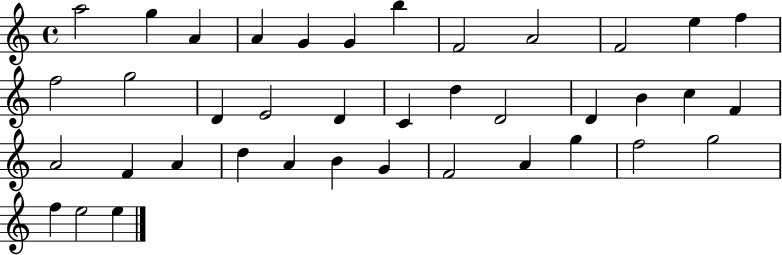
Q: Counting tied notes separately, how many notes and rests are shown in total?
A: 39